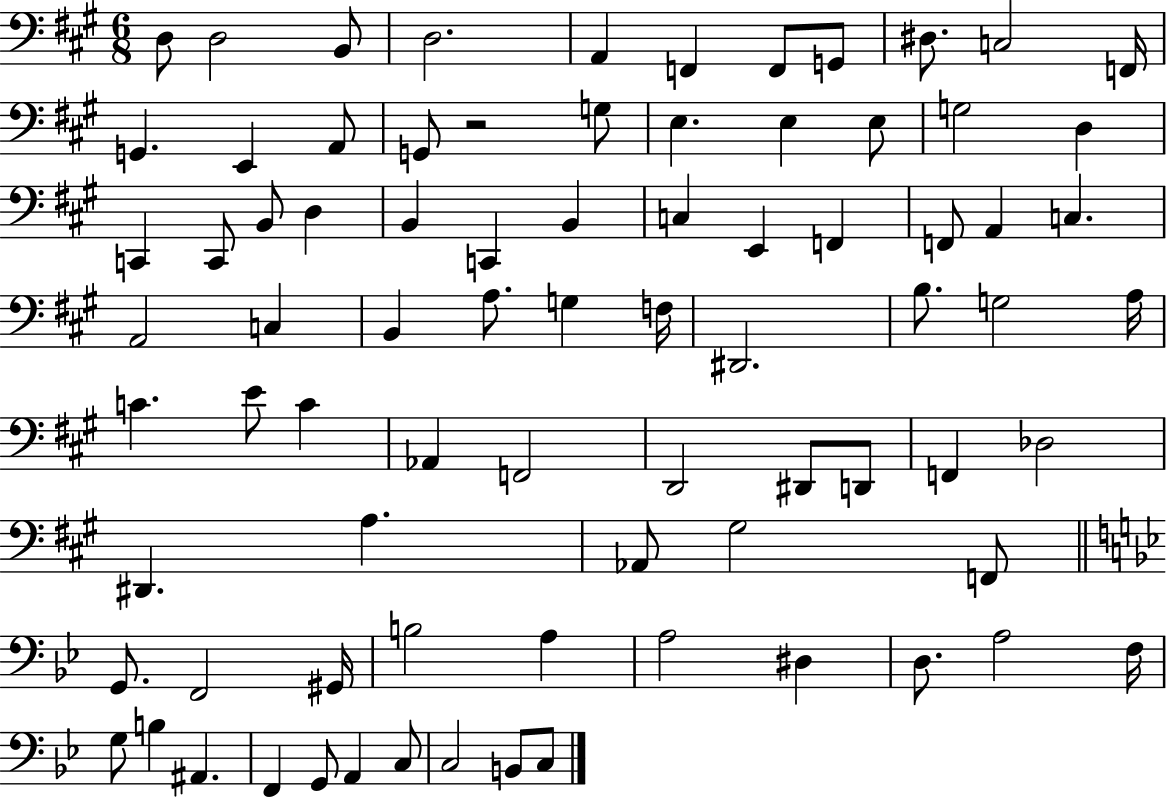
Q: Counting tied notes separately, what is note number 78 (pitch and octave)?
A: B2